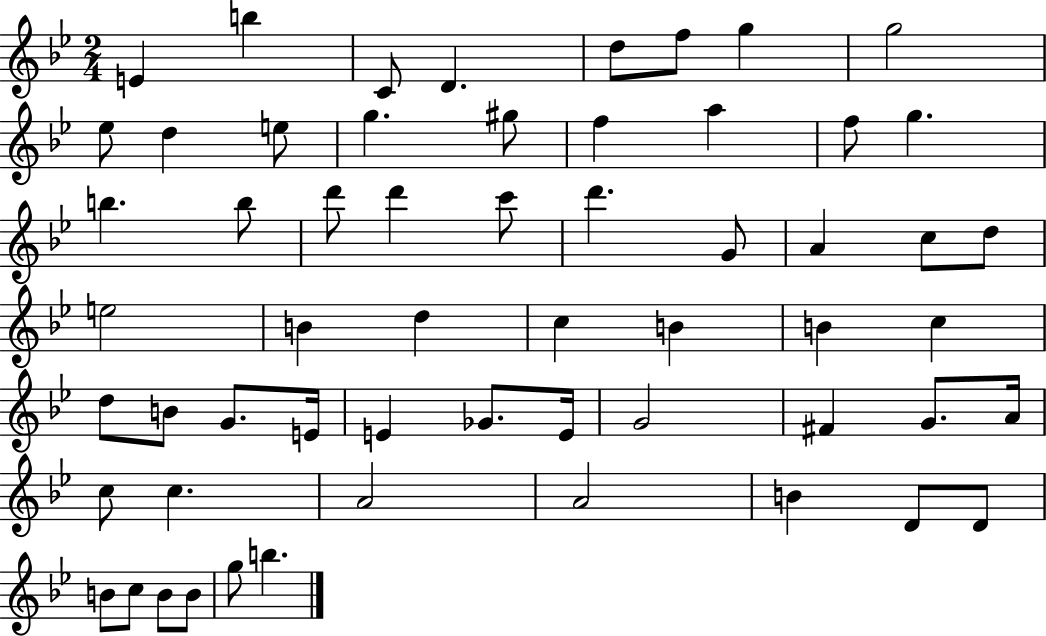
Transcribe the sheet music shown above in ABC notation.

X:1
T:
M:2/4
L:1/8
K:Bb
=E2 =b2 | C D3 | d f g2 | g4 |
e d2 =e | g3 ^g | f2 a2 | f g3 |
=b3 =b | d' d'2 c' | d'3 G | A2 c d |
=e4 | =B2 d2 | c2 =B2 | =B2 c2 |
d =B G3/2 =E/2 | =E2 _G3/2 =E/2 | G4 | ^F2 G3/2 A/2 |
c c3 | A4 | A4 | =B2 D D |
=B c =B =B | g =b3 |]